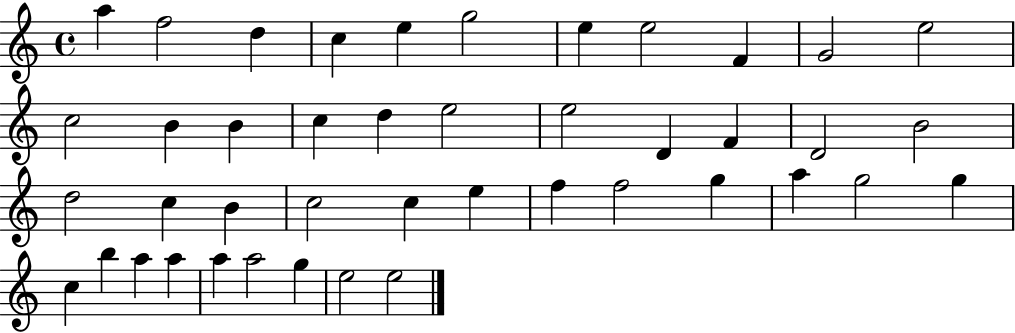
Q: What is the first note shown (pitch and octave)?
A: A5